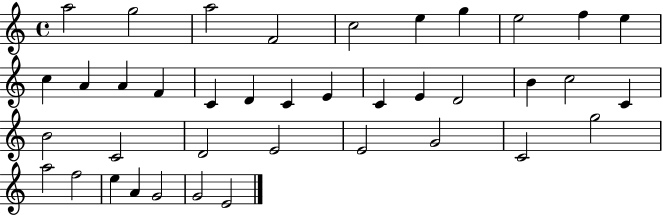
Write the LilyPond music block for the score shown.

{
  \clef treble
  \time 4/4
  \defaultTimeSignature
  \key c \major
  a''2 g''2 | a''2 f'2 | c''2 e''4 g''4 | e''2 f''4 e''4 | \break c''4 a'4 a'4 f'4 | c'4 d'4 c'4 e'4 | c'4 e'4 d'2 | b'4 c''2 c'4 | \break b'2 c'2 | d'2 e'2 | e'2 g'2 | c'2 g''2 | \break a''2 f''2 | e''4 a'4 g'2 | g'2 e'2 | \bar "|."
}